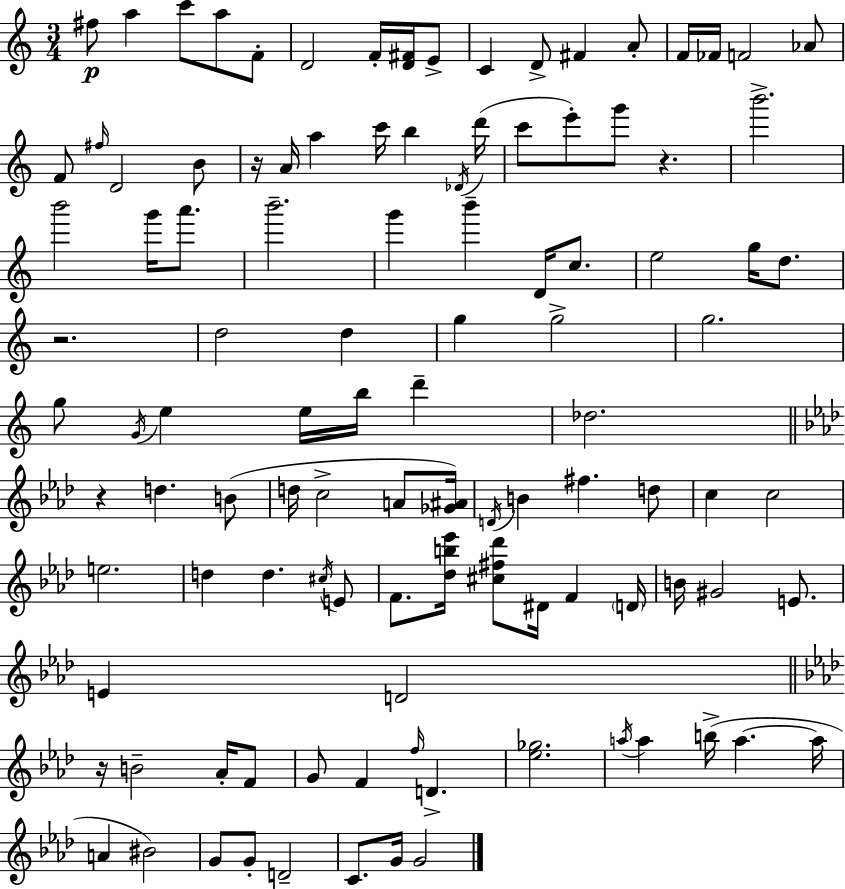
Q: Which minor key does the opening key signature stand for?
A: A minor